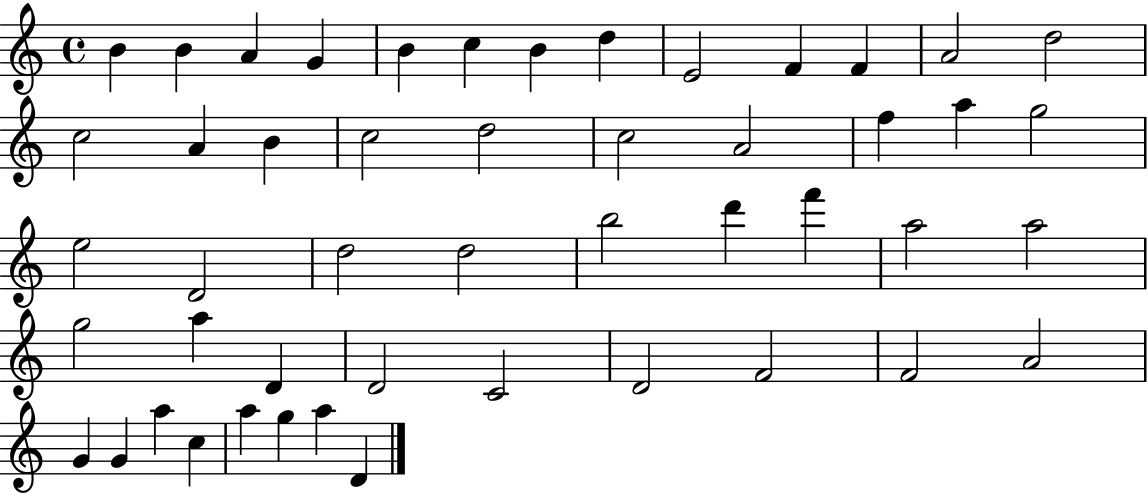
B4/q B4/q A4/q G4/q B4/q C5/q B4/q D5/q E4/h F4/q F4/q A4/h D5/h C5/h A4/q B4/q C5/h D5/h C5/h A4/h F5/q A5/q G5/h E5/h D4/h D5/h D5/h B5/h D6/q F6/q A5/h A5/h G5/h A5/q D4/q D4/h C4/h D4/h F4/h F4/h A4/h G4/q G4/q A5/q C5/q A5/q G5/q A5/q D4/q